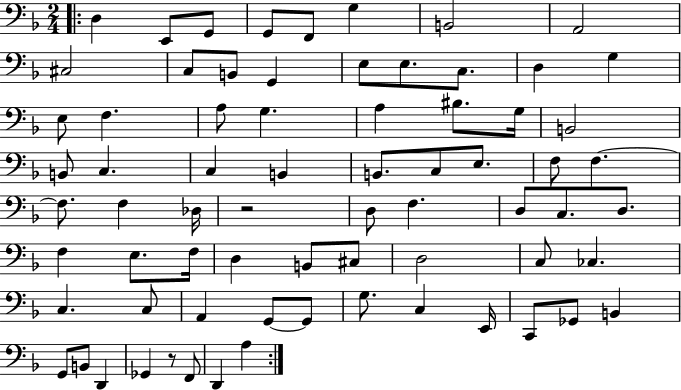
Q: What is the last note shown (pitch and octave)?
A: A3